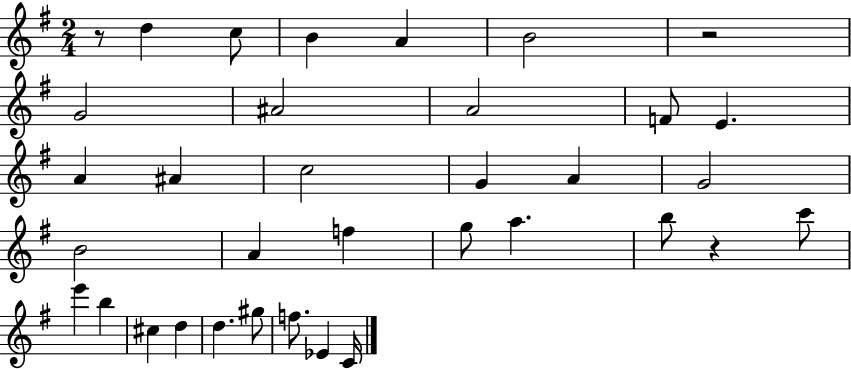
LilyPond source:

{
  \clef treble
  \numericTimeSignature
  \time 2/4
  \key g \major
  r8 d''4 c''8 | b'4 a'4 | b'2 | r2 | \break g'2 | ais'2 | a'2 | f'8 e'4. | \break a'4 ais'4 | c''2 | g'4 a'4 | g'2 | \break b'2 | a'4 f''4 | g''8 a''4. | b''8 r4 c'''8 | \break e'''4 b''4 | cis''4 d''4 | d''4. gis''8 | f''8. ees'4 c'16 | \break \bar "|."
}